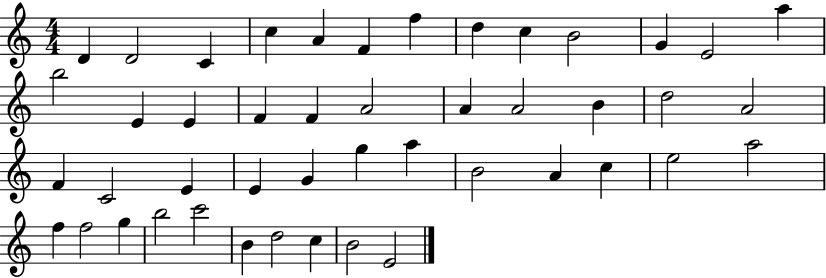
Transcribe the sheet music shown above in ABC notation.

X:1
T:
M:4/4
L:1/8
K:C
D2 D4 C2 | c2 A2 F2 f2 | d2 c2 B4 | G2 E4 a2 |
b4 E2 E2 | F2 F2 A4 | A2 A4 B2 | d4 A4 |
F2 C4 E2 | E2 G2 g2 a2 | B4 A2 c2 | e4 a4 |
f2 f4 g2 | b4 c'4 | B2 d4 c2 | B4 E4 |]